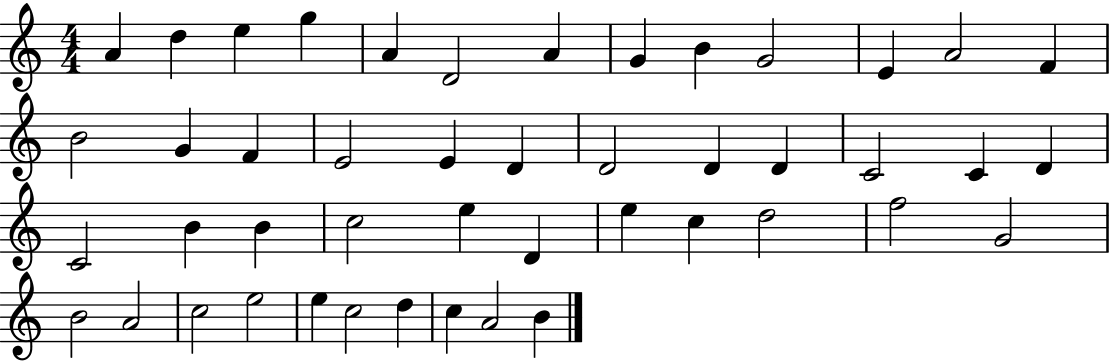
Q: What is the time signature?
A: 4/4